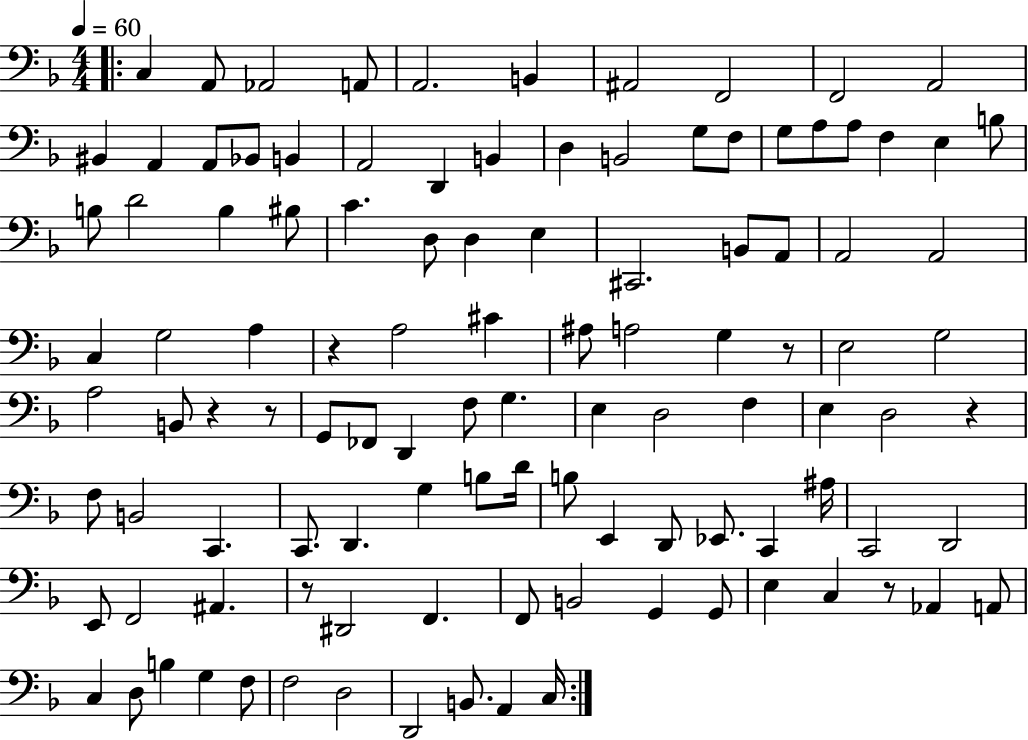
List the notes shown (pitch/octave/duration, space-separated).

C3/q A2/e Ab2/h A2/e A2/h. B2/q A#2/h F2/h F2/h A2/h B#2/q A2/q A2/e Bb2/e B2/q A2/h D2/q B2/q D3/q B2/h G3/e F3/e G3/e A3/e A3/e F3/q E3/q B3/e B3/e D4/h B3/q B#3/e C4/q. D3/e D3/q E3/q C#2/h. B2/e A2/e A2/h A2/h C3/q G3/h A3/q R/q A3/h C#4/q A#3/e A3/h G3/q R/e E3/h G3/h A3/h B2/e R/q R/e G2/e Fb2/e D2/q F3/e G3/q. E3/q D3/h F3/q E3/q D3/h R/q F3/e B2/h C2/q. C2/e. D2/q. G3/q B3/e D4/s B3/e E2/q D2/e Eb2/e. C2/q A#3/s C2/h D2/h E2/e F2/h A#2/q. R/e D#2/h F2/q. F2/e B2/h G2/q G2/e E3/q C3/q R/e Ab2/q A2/e C3/q D3/e B3/q G3/q F3/e F3/h D3/h D2/h B2/e. A2/q C3/s